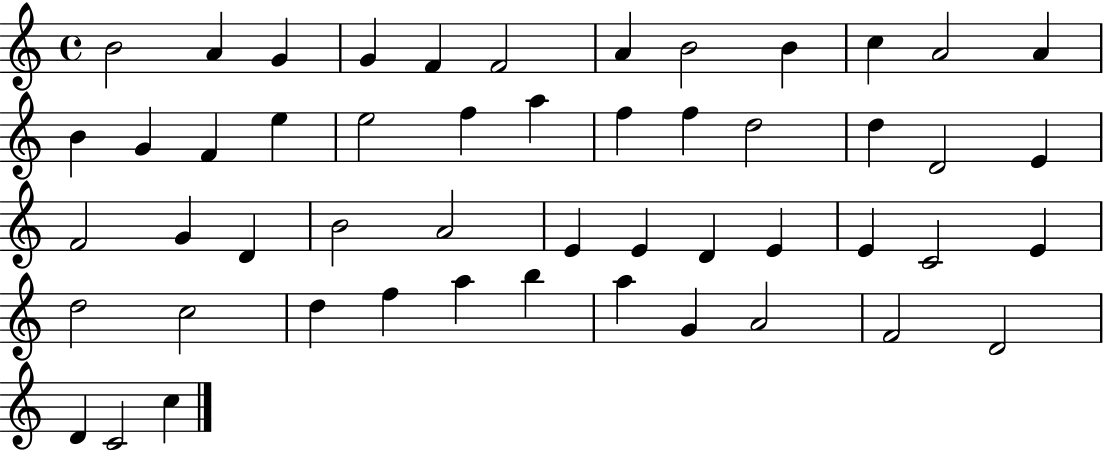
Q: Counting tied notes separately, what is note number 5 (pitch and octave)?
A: F4